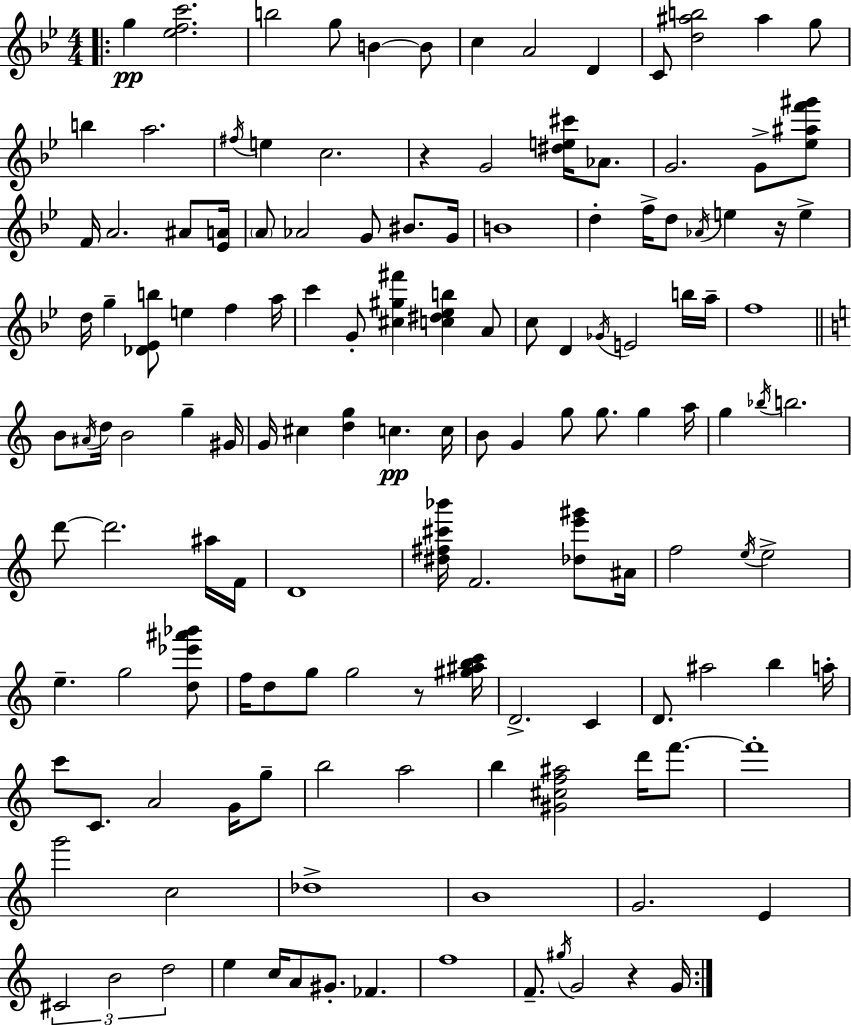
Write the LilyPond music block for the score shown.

{
  \clef treble
  \numericTimeSignature
  \time 4/4
  \key bes \major
  \repeat volta 2 { \bar ".|:" g''4\pp <ees'' f'' c'''>2. | b''2 g''8 b'4~ b'8 | c''4 a'2 d'4 | c'8 <d'' ais'' b''>2 ais''4 g''8 | \break b''4 a''2. | \acciaccatura { fis''16 } e''4 c''2. | r4 g'2 <dis'' e'' cis'''>16 aes'8. | g'2. g'8-> <ees'' ais'' f''' gis'''>8 | \break f'16 a'2. ais'8 <ees' a'>16 | \parenthesize a'8 aes'2 g'8 bis'8. g'16 | b'1 | d''4-. f''16-> d''8 \acciaccatura { aes'16 } e''4 r16 e''4-> | \break d''16 g''4-- <des' ees' b''>8 e''4 f''4 a''16 | c'''4 g'8-. <cis'' gis'' fis'''>4 <c'' dis'' ees'' b''>4 a'8 | c''8 d'4 \acciaccatura { ges'16 } e'2 b''16 a''16-- | f''1 | \break \bar "||" \break \key c \major b'8 \acciaccatura { ais'16 } d''16 b'2 g''4-- gis'16 | g'16 cis''4 <d'' g''>4 c''4.\pp c''16 | b'8 g'4 g''8 g''8. g''4 a''16 | g''4 \acciaccatura { bes''16 } b''2. | \break d'''8~ d'''2. ais''16 f'16 | d'1 | <dis'' fis'' cis''' bes'''>16 f'2. <des'' e''' gis'''>8 ais'16 | f''2 \acciaccatura { e''16 } e''2-> | \break e''4.-- g''2 <d'' ees''' ais''' bes'''>8 | f''16 d''8 g''8 g''2 r8 <gis'' ais'' b'' c'''>16 | d'2.-> c'4 | d'8. ais''2 b''4 a''16-. | \break c'''8 c'8. a'2 g'16 g''8-- | b''2 a''2 | b''4 <gis' cis'' f'' ais''>2 d'''16 f'''8.~ | f'''1-. | \break g'''2 c''2 | des''1-> | b'1 | g'2. e'4 | \break \tuplet 3/2 { cis'2 b'2 d''2 } | e''4 c''16 a'8 gis'8.-. fes'4. | f''1 | f'8.-- \acciaccatura { gis''16 } g'2 r4 g'16 | \break }
}